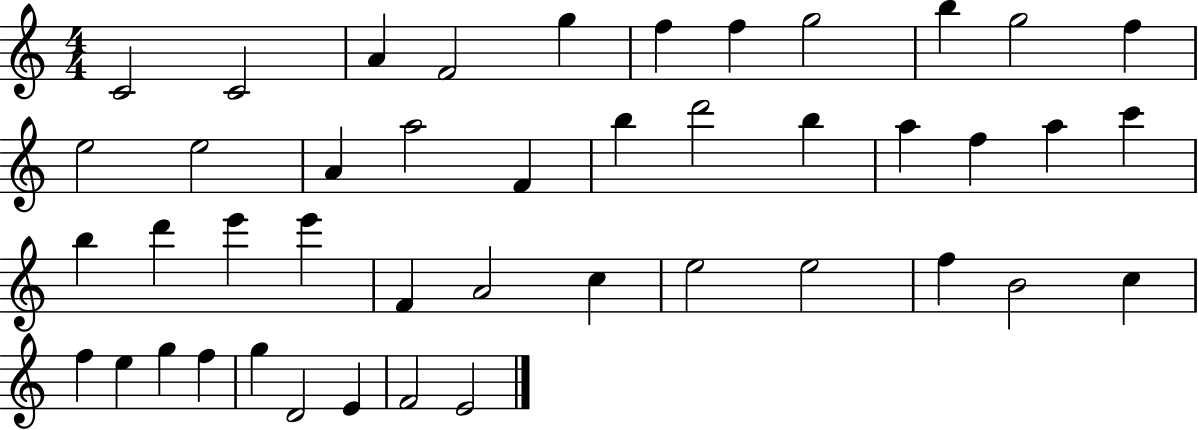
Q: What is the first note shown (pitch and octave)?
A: C4